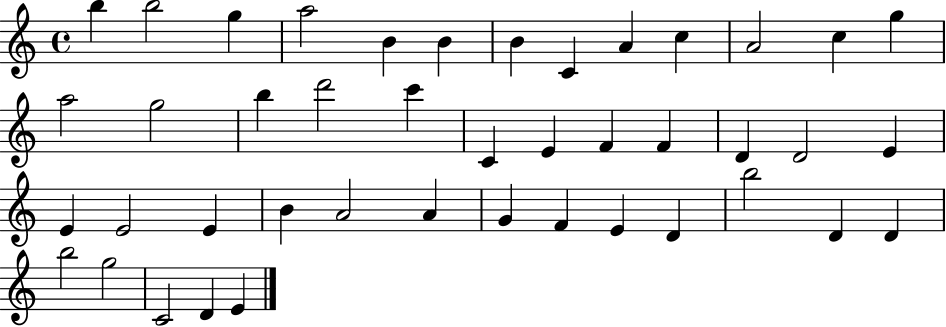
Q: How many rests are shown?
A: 0